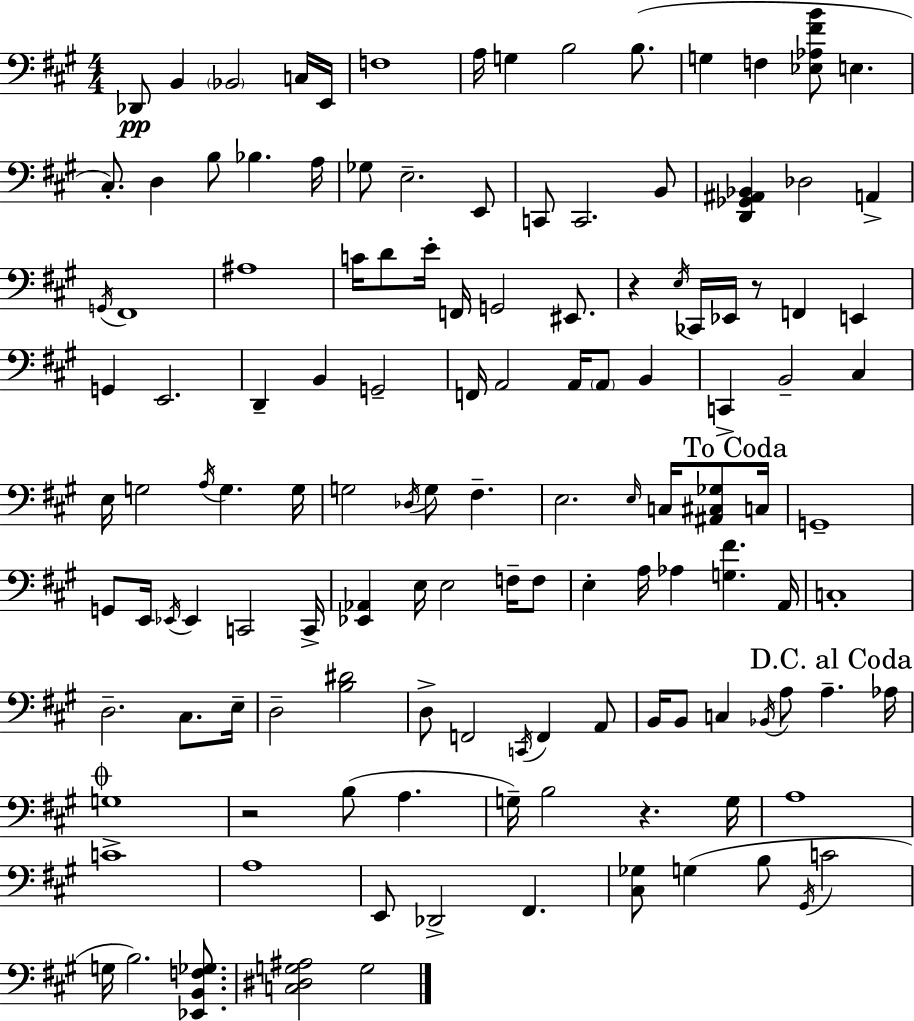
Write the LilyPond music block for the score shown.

{
  \clef bass
  \numericTimeSignature
  \time 4/4
  \key a \major
  des,8\pp b,4 \parenthesize bes,2 c16 e,16 | f1 | a16 g4 b2 b8.( | g4 f4 <ees aes fis' b'>8 e4. | \break cis8.-.) d4 b8 bes4. a16 | ges8 e2.-- e,8 | c,8 c,2. b,8 | <d, ges, ais, bes,>4 des2 a,4-> | \break \acciaccatura { g,16 } fis,1 | ais1 | c'16 d'8 e'16-. f,16 g,2 eis,8. | r4 \acciaccatura { e16 } ces,16 ees,16 r8 f,4 e,4 | \break g,4 e,2. | d,4-- b,4 g,2-- | f,16 a,2 a,16 \parenthesize a,8 b,4 | c,4-> b,2-- cis4 | \break e16 g2 \acciaccatura { a16 } g4. g16 | g2 \acciaccatura { des16 } g8 fis4.-- | e2. \grace { e16 } c16 <ais, cis ges>8 c16 | \once \override Score.RehearsalMark.break-visibility = #begin-of-line-invisible \once \override Score.RehearsalMark.self-alignment-X = #RIGHT \mark "To Coda" g,1-- | \break g,8 e,16 \acciaccatura { ees,16 } ees,4 c,2 c,16-> | <ees, aes,>4 e16 e2 f16-- f8 | e4-. a16 aes4 <g fis'>4. a,16 | c1-. | \break d2.-- cis8. e16-- | d2-- <b dis'>2 | d8-> f,2 \acciaccatura { c,16 } f,4 a,8 | b,16 b,8 c4 \acciaccatura { bes,16 } a8 a4.-- aes16 | \break \once \override Score.RehearsalMark.break-visibility = #begin-of-line-invisible \once \override Score.RehearsalMark.self-alignment-X = #RIGHT \mark "D.C. al Coda" <>^\markup { \musicglyph "scripts.coda" } g1 | r2 b8( a4. | g16--) b2 r4. g16 | a1 | \break c'1-> | a1 | e,8 des,2-> fis,4. | <cis ges>8 g4( b8 \acciaccatura { gis,16 } c'2 | \break g16 b2.) <ees, b, f ges>8. | <c dis g ais>2 g2 | \bar "|."
}